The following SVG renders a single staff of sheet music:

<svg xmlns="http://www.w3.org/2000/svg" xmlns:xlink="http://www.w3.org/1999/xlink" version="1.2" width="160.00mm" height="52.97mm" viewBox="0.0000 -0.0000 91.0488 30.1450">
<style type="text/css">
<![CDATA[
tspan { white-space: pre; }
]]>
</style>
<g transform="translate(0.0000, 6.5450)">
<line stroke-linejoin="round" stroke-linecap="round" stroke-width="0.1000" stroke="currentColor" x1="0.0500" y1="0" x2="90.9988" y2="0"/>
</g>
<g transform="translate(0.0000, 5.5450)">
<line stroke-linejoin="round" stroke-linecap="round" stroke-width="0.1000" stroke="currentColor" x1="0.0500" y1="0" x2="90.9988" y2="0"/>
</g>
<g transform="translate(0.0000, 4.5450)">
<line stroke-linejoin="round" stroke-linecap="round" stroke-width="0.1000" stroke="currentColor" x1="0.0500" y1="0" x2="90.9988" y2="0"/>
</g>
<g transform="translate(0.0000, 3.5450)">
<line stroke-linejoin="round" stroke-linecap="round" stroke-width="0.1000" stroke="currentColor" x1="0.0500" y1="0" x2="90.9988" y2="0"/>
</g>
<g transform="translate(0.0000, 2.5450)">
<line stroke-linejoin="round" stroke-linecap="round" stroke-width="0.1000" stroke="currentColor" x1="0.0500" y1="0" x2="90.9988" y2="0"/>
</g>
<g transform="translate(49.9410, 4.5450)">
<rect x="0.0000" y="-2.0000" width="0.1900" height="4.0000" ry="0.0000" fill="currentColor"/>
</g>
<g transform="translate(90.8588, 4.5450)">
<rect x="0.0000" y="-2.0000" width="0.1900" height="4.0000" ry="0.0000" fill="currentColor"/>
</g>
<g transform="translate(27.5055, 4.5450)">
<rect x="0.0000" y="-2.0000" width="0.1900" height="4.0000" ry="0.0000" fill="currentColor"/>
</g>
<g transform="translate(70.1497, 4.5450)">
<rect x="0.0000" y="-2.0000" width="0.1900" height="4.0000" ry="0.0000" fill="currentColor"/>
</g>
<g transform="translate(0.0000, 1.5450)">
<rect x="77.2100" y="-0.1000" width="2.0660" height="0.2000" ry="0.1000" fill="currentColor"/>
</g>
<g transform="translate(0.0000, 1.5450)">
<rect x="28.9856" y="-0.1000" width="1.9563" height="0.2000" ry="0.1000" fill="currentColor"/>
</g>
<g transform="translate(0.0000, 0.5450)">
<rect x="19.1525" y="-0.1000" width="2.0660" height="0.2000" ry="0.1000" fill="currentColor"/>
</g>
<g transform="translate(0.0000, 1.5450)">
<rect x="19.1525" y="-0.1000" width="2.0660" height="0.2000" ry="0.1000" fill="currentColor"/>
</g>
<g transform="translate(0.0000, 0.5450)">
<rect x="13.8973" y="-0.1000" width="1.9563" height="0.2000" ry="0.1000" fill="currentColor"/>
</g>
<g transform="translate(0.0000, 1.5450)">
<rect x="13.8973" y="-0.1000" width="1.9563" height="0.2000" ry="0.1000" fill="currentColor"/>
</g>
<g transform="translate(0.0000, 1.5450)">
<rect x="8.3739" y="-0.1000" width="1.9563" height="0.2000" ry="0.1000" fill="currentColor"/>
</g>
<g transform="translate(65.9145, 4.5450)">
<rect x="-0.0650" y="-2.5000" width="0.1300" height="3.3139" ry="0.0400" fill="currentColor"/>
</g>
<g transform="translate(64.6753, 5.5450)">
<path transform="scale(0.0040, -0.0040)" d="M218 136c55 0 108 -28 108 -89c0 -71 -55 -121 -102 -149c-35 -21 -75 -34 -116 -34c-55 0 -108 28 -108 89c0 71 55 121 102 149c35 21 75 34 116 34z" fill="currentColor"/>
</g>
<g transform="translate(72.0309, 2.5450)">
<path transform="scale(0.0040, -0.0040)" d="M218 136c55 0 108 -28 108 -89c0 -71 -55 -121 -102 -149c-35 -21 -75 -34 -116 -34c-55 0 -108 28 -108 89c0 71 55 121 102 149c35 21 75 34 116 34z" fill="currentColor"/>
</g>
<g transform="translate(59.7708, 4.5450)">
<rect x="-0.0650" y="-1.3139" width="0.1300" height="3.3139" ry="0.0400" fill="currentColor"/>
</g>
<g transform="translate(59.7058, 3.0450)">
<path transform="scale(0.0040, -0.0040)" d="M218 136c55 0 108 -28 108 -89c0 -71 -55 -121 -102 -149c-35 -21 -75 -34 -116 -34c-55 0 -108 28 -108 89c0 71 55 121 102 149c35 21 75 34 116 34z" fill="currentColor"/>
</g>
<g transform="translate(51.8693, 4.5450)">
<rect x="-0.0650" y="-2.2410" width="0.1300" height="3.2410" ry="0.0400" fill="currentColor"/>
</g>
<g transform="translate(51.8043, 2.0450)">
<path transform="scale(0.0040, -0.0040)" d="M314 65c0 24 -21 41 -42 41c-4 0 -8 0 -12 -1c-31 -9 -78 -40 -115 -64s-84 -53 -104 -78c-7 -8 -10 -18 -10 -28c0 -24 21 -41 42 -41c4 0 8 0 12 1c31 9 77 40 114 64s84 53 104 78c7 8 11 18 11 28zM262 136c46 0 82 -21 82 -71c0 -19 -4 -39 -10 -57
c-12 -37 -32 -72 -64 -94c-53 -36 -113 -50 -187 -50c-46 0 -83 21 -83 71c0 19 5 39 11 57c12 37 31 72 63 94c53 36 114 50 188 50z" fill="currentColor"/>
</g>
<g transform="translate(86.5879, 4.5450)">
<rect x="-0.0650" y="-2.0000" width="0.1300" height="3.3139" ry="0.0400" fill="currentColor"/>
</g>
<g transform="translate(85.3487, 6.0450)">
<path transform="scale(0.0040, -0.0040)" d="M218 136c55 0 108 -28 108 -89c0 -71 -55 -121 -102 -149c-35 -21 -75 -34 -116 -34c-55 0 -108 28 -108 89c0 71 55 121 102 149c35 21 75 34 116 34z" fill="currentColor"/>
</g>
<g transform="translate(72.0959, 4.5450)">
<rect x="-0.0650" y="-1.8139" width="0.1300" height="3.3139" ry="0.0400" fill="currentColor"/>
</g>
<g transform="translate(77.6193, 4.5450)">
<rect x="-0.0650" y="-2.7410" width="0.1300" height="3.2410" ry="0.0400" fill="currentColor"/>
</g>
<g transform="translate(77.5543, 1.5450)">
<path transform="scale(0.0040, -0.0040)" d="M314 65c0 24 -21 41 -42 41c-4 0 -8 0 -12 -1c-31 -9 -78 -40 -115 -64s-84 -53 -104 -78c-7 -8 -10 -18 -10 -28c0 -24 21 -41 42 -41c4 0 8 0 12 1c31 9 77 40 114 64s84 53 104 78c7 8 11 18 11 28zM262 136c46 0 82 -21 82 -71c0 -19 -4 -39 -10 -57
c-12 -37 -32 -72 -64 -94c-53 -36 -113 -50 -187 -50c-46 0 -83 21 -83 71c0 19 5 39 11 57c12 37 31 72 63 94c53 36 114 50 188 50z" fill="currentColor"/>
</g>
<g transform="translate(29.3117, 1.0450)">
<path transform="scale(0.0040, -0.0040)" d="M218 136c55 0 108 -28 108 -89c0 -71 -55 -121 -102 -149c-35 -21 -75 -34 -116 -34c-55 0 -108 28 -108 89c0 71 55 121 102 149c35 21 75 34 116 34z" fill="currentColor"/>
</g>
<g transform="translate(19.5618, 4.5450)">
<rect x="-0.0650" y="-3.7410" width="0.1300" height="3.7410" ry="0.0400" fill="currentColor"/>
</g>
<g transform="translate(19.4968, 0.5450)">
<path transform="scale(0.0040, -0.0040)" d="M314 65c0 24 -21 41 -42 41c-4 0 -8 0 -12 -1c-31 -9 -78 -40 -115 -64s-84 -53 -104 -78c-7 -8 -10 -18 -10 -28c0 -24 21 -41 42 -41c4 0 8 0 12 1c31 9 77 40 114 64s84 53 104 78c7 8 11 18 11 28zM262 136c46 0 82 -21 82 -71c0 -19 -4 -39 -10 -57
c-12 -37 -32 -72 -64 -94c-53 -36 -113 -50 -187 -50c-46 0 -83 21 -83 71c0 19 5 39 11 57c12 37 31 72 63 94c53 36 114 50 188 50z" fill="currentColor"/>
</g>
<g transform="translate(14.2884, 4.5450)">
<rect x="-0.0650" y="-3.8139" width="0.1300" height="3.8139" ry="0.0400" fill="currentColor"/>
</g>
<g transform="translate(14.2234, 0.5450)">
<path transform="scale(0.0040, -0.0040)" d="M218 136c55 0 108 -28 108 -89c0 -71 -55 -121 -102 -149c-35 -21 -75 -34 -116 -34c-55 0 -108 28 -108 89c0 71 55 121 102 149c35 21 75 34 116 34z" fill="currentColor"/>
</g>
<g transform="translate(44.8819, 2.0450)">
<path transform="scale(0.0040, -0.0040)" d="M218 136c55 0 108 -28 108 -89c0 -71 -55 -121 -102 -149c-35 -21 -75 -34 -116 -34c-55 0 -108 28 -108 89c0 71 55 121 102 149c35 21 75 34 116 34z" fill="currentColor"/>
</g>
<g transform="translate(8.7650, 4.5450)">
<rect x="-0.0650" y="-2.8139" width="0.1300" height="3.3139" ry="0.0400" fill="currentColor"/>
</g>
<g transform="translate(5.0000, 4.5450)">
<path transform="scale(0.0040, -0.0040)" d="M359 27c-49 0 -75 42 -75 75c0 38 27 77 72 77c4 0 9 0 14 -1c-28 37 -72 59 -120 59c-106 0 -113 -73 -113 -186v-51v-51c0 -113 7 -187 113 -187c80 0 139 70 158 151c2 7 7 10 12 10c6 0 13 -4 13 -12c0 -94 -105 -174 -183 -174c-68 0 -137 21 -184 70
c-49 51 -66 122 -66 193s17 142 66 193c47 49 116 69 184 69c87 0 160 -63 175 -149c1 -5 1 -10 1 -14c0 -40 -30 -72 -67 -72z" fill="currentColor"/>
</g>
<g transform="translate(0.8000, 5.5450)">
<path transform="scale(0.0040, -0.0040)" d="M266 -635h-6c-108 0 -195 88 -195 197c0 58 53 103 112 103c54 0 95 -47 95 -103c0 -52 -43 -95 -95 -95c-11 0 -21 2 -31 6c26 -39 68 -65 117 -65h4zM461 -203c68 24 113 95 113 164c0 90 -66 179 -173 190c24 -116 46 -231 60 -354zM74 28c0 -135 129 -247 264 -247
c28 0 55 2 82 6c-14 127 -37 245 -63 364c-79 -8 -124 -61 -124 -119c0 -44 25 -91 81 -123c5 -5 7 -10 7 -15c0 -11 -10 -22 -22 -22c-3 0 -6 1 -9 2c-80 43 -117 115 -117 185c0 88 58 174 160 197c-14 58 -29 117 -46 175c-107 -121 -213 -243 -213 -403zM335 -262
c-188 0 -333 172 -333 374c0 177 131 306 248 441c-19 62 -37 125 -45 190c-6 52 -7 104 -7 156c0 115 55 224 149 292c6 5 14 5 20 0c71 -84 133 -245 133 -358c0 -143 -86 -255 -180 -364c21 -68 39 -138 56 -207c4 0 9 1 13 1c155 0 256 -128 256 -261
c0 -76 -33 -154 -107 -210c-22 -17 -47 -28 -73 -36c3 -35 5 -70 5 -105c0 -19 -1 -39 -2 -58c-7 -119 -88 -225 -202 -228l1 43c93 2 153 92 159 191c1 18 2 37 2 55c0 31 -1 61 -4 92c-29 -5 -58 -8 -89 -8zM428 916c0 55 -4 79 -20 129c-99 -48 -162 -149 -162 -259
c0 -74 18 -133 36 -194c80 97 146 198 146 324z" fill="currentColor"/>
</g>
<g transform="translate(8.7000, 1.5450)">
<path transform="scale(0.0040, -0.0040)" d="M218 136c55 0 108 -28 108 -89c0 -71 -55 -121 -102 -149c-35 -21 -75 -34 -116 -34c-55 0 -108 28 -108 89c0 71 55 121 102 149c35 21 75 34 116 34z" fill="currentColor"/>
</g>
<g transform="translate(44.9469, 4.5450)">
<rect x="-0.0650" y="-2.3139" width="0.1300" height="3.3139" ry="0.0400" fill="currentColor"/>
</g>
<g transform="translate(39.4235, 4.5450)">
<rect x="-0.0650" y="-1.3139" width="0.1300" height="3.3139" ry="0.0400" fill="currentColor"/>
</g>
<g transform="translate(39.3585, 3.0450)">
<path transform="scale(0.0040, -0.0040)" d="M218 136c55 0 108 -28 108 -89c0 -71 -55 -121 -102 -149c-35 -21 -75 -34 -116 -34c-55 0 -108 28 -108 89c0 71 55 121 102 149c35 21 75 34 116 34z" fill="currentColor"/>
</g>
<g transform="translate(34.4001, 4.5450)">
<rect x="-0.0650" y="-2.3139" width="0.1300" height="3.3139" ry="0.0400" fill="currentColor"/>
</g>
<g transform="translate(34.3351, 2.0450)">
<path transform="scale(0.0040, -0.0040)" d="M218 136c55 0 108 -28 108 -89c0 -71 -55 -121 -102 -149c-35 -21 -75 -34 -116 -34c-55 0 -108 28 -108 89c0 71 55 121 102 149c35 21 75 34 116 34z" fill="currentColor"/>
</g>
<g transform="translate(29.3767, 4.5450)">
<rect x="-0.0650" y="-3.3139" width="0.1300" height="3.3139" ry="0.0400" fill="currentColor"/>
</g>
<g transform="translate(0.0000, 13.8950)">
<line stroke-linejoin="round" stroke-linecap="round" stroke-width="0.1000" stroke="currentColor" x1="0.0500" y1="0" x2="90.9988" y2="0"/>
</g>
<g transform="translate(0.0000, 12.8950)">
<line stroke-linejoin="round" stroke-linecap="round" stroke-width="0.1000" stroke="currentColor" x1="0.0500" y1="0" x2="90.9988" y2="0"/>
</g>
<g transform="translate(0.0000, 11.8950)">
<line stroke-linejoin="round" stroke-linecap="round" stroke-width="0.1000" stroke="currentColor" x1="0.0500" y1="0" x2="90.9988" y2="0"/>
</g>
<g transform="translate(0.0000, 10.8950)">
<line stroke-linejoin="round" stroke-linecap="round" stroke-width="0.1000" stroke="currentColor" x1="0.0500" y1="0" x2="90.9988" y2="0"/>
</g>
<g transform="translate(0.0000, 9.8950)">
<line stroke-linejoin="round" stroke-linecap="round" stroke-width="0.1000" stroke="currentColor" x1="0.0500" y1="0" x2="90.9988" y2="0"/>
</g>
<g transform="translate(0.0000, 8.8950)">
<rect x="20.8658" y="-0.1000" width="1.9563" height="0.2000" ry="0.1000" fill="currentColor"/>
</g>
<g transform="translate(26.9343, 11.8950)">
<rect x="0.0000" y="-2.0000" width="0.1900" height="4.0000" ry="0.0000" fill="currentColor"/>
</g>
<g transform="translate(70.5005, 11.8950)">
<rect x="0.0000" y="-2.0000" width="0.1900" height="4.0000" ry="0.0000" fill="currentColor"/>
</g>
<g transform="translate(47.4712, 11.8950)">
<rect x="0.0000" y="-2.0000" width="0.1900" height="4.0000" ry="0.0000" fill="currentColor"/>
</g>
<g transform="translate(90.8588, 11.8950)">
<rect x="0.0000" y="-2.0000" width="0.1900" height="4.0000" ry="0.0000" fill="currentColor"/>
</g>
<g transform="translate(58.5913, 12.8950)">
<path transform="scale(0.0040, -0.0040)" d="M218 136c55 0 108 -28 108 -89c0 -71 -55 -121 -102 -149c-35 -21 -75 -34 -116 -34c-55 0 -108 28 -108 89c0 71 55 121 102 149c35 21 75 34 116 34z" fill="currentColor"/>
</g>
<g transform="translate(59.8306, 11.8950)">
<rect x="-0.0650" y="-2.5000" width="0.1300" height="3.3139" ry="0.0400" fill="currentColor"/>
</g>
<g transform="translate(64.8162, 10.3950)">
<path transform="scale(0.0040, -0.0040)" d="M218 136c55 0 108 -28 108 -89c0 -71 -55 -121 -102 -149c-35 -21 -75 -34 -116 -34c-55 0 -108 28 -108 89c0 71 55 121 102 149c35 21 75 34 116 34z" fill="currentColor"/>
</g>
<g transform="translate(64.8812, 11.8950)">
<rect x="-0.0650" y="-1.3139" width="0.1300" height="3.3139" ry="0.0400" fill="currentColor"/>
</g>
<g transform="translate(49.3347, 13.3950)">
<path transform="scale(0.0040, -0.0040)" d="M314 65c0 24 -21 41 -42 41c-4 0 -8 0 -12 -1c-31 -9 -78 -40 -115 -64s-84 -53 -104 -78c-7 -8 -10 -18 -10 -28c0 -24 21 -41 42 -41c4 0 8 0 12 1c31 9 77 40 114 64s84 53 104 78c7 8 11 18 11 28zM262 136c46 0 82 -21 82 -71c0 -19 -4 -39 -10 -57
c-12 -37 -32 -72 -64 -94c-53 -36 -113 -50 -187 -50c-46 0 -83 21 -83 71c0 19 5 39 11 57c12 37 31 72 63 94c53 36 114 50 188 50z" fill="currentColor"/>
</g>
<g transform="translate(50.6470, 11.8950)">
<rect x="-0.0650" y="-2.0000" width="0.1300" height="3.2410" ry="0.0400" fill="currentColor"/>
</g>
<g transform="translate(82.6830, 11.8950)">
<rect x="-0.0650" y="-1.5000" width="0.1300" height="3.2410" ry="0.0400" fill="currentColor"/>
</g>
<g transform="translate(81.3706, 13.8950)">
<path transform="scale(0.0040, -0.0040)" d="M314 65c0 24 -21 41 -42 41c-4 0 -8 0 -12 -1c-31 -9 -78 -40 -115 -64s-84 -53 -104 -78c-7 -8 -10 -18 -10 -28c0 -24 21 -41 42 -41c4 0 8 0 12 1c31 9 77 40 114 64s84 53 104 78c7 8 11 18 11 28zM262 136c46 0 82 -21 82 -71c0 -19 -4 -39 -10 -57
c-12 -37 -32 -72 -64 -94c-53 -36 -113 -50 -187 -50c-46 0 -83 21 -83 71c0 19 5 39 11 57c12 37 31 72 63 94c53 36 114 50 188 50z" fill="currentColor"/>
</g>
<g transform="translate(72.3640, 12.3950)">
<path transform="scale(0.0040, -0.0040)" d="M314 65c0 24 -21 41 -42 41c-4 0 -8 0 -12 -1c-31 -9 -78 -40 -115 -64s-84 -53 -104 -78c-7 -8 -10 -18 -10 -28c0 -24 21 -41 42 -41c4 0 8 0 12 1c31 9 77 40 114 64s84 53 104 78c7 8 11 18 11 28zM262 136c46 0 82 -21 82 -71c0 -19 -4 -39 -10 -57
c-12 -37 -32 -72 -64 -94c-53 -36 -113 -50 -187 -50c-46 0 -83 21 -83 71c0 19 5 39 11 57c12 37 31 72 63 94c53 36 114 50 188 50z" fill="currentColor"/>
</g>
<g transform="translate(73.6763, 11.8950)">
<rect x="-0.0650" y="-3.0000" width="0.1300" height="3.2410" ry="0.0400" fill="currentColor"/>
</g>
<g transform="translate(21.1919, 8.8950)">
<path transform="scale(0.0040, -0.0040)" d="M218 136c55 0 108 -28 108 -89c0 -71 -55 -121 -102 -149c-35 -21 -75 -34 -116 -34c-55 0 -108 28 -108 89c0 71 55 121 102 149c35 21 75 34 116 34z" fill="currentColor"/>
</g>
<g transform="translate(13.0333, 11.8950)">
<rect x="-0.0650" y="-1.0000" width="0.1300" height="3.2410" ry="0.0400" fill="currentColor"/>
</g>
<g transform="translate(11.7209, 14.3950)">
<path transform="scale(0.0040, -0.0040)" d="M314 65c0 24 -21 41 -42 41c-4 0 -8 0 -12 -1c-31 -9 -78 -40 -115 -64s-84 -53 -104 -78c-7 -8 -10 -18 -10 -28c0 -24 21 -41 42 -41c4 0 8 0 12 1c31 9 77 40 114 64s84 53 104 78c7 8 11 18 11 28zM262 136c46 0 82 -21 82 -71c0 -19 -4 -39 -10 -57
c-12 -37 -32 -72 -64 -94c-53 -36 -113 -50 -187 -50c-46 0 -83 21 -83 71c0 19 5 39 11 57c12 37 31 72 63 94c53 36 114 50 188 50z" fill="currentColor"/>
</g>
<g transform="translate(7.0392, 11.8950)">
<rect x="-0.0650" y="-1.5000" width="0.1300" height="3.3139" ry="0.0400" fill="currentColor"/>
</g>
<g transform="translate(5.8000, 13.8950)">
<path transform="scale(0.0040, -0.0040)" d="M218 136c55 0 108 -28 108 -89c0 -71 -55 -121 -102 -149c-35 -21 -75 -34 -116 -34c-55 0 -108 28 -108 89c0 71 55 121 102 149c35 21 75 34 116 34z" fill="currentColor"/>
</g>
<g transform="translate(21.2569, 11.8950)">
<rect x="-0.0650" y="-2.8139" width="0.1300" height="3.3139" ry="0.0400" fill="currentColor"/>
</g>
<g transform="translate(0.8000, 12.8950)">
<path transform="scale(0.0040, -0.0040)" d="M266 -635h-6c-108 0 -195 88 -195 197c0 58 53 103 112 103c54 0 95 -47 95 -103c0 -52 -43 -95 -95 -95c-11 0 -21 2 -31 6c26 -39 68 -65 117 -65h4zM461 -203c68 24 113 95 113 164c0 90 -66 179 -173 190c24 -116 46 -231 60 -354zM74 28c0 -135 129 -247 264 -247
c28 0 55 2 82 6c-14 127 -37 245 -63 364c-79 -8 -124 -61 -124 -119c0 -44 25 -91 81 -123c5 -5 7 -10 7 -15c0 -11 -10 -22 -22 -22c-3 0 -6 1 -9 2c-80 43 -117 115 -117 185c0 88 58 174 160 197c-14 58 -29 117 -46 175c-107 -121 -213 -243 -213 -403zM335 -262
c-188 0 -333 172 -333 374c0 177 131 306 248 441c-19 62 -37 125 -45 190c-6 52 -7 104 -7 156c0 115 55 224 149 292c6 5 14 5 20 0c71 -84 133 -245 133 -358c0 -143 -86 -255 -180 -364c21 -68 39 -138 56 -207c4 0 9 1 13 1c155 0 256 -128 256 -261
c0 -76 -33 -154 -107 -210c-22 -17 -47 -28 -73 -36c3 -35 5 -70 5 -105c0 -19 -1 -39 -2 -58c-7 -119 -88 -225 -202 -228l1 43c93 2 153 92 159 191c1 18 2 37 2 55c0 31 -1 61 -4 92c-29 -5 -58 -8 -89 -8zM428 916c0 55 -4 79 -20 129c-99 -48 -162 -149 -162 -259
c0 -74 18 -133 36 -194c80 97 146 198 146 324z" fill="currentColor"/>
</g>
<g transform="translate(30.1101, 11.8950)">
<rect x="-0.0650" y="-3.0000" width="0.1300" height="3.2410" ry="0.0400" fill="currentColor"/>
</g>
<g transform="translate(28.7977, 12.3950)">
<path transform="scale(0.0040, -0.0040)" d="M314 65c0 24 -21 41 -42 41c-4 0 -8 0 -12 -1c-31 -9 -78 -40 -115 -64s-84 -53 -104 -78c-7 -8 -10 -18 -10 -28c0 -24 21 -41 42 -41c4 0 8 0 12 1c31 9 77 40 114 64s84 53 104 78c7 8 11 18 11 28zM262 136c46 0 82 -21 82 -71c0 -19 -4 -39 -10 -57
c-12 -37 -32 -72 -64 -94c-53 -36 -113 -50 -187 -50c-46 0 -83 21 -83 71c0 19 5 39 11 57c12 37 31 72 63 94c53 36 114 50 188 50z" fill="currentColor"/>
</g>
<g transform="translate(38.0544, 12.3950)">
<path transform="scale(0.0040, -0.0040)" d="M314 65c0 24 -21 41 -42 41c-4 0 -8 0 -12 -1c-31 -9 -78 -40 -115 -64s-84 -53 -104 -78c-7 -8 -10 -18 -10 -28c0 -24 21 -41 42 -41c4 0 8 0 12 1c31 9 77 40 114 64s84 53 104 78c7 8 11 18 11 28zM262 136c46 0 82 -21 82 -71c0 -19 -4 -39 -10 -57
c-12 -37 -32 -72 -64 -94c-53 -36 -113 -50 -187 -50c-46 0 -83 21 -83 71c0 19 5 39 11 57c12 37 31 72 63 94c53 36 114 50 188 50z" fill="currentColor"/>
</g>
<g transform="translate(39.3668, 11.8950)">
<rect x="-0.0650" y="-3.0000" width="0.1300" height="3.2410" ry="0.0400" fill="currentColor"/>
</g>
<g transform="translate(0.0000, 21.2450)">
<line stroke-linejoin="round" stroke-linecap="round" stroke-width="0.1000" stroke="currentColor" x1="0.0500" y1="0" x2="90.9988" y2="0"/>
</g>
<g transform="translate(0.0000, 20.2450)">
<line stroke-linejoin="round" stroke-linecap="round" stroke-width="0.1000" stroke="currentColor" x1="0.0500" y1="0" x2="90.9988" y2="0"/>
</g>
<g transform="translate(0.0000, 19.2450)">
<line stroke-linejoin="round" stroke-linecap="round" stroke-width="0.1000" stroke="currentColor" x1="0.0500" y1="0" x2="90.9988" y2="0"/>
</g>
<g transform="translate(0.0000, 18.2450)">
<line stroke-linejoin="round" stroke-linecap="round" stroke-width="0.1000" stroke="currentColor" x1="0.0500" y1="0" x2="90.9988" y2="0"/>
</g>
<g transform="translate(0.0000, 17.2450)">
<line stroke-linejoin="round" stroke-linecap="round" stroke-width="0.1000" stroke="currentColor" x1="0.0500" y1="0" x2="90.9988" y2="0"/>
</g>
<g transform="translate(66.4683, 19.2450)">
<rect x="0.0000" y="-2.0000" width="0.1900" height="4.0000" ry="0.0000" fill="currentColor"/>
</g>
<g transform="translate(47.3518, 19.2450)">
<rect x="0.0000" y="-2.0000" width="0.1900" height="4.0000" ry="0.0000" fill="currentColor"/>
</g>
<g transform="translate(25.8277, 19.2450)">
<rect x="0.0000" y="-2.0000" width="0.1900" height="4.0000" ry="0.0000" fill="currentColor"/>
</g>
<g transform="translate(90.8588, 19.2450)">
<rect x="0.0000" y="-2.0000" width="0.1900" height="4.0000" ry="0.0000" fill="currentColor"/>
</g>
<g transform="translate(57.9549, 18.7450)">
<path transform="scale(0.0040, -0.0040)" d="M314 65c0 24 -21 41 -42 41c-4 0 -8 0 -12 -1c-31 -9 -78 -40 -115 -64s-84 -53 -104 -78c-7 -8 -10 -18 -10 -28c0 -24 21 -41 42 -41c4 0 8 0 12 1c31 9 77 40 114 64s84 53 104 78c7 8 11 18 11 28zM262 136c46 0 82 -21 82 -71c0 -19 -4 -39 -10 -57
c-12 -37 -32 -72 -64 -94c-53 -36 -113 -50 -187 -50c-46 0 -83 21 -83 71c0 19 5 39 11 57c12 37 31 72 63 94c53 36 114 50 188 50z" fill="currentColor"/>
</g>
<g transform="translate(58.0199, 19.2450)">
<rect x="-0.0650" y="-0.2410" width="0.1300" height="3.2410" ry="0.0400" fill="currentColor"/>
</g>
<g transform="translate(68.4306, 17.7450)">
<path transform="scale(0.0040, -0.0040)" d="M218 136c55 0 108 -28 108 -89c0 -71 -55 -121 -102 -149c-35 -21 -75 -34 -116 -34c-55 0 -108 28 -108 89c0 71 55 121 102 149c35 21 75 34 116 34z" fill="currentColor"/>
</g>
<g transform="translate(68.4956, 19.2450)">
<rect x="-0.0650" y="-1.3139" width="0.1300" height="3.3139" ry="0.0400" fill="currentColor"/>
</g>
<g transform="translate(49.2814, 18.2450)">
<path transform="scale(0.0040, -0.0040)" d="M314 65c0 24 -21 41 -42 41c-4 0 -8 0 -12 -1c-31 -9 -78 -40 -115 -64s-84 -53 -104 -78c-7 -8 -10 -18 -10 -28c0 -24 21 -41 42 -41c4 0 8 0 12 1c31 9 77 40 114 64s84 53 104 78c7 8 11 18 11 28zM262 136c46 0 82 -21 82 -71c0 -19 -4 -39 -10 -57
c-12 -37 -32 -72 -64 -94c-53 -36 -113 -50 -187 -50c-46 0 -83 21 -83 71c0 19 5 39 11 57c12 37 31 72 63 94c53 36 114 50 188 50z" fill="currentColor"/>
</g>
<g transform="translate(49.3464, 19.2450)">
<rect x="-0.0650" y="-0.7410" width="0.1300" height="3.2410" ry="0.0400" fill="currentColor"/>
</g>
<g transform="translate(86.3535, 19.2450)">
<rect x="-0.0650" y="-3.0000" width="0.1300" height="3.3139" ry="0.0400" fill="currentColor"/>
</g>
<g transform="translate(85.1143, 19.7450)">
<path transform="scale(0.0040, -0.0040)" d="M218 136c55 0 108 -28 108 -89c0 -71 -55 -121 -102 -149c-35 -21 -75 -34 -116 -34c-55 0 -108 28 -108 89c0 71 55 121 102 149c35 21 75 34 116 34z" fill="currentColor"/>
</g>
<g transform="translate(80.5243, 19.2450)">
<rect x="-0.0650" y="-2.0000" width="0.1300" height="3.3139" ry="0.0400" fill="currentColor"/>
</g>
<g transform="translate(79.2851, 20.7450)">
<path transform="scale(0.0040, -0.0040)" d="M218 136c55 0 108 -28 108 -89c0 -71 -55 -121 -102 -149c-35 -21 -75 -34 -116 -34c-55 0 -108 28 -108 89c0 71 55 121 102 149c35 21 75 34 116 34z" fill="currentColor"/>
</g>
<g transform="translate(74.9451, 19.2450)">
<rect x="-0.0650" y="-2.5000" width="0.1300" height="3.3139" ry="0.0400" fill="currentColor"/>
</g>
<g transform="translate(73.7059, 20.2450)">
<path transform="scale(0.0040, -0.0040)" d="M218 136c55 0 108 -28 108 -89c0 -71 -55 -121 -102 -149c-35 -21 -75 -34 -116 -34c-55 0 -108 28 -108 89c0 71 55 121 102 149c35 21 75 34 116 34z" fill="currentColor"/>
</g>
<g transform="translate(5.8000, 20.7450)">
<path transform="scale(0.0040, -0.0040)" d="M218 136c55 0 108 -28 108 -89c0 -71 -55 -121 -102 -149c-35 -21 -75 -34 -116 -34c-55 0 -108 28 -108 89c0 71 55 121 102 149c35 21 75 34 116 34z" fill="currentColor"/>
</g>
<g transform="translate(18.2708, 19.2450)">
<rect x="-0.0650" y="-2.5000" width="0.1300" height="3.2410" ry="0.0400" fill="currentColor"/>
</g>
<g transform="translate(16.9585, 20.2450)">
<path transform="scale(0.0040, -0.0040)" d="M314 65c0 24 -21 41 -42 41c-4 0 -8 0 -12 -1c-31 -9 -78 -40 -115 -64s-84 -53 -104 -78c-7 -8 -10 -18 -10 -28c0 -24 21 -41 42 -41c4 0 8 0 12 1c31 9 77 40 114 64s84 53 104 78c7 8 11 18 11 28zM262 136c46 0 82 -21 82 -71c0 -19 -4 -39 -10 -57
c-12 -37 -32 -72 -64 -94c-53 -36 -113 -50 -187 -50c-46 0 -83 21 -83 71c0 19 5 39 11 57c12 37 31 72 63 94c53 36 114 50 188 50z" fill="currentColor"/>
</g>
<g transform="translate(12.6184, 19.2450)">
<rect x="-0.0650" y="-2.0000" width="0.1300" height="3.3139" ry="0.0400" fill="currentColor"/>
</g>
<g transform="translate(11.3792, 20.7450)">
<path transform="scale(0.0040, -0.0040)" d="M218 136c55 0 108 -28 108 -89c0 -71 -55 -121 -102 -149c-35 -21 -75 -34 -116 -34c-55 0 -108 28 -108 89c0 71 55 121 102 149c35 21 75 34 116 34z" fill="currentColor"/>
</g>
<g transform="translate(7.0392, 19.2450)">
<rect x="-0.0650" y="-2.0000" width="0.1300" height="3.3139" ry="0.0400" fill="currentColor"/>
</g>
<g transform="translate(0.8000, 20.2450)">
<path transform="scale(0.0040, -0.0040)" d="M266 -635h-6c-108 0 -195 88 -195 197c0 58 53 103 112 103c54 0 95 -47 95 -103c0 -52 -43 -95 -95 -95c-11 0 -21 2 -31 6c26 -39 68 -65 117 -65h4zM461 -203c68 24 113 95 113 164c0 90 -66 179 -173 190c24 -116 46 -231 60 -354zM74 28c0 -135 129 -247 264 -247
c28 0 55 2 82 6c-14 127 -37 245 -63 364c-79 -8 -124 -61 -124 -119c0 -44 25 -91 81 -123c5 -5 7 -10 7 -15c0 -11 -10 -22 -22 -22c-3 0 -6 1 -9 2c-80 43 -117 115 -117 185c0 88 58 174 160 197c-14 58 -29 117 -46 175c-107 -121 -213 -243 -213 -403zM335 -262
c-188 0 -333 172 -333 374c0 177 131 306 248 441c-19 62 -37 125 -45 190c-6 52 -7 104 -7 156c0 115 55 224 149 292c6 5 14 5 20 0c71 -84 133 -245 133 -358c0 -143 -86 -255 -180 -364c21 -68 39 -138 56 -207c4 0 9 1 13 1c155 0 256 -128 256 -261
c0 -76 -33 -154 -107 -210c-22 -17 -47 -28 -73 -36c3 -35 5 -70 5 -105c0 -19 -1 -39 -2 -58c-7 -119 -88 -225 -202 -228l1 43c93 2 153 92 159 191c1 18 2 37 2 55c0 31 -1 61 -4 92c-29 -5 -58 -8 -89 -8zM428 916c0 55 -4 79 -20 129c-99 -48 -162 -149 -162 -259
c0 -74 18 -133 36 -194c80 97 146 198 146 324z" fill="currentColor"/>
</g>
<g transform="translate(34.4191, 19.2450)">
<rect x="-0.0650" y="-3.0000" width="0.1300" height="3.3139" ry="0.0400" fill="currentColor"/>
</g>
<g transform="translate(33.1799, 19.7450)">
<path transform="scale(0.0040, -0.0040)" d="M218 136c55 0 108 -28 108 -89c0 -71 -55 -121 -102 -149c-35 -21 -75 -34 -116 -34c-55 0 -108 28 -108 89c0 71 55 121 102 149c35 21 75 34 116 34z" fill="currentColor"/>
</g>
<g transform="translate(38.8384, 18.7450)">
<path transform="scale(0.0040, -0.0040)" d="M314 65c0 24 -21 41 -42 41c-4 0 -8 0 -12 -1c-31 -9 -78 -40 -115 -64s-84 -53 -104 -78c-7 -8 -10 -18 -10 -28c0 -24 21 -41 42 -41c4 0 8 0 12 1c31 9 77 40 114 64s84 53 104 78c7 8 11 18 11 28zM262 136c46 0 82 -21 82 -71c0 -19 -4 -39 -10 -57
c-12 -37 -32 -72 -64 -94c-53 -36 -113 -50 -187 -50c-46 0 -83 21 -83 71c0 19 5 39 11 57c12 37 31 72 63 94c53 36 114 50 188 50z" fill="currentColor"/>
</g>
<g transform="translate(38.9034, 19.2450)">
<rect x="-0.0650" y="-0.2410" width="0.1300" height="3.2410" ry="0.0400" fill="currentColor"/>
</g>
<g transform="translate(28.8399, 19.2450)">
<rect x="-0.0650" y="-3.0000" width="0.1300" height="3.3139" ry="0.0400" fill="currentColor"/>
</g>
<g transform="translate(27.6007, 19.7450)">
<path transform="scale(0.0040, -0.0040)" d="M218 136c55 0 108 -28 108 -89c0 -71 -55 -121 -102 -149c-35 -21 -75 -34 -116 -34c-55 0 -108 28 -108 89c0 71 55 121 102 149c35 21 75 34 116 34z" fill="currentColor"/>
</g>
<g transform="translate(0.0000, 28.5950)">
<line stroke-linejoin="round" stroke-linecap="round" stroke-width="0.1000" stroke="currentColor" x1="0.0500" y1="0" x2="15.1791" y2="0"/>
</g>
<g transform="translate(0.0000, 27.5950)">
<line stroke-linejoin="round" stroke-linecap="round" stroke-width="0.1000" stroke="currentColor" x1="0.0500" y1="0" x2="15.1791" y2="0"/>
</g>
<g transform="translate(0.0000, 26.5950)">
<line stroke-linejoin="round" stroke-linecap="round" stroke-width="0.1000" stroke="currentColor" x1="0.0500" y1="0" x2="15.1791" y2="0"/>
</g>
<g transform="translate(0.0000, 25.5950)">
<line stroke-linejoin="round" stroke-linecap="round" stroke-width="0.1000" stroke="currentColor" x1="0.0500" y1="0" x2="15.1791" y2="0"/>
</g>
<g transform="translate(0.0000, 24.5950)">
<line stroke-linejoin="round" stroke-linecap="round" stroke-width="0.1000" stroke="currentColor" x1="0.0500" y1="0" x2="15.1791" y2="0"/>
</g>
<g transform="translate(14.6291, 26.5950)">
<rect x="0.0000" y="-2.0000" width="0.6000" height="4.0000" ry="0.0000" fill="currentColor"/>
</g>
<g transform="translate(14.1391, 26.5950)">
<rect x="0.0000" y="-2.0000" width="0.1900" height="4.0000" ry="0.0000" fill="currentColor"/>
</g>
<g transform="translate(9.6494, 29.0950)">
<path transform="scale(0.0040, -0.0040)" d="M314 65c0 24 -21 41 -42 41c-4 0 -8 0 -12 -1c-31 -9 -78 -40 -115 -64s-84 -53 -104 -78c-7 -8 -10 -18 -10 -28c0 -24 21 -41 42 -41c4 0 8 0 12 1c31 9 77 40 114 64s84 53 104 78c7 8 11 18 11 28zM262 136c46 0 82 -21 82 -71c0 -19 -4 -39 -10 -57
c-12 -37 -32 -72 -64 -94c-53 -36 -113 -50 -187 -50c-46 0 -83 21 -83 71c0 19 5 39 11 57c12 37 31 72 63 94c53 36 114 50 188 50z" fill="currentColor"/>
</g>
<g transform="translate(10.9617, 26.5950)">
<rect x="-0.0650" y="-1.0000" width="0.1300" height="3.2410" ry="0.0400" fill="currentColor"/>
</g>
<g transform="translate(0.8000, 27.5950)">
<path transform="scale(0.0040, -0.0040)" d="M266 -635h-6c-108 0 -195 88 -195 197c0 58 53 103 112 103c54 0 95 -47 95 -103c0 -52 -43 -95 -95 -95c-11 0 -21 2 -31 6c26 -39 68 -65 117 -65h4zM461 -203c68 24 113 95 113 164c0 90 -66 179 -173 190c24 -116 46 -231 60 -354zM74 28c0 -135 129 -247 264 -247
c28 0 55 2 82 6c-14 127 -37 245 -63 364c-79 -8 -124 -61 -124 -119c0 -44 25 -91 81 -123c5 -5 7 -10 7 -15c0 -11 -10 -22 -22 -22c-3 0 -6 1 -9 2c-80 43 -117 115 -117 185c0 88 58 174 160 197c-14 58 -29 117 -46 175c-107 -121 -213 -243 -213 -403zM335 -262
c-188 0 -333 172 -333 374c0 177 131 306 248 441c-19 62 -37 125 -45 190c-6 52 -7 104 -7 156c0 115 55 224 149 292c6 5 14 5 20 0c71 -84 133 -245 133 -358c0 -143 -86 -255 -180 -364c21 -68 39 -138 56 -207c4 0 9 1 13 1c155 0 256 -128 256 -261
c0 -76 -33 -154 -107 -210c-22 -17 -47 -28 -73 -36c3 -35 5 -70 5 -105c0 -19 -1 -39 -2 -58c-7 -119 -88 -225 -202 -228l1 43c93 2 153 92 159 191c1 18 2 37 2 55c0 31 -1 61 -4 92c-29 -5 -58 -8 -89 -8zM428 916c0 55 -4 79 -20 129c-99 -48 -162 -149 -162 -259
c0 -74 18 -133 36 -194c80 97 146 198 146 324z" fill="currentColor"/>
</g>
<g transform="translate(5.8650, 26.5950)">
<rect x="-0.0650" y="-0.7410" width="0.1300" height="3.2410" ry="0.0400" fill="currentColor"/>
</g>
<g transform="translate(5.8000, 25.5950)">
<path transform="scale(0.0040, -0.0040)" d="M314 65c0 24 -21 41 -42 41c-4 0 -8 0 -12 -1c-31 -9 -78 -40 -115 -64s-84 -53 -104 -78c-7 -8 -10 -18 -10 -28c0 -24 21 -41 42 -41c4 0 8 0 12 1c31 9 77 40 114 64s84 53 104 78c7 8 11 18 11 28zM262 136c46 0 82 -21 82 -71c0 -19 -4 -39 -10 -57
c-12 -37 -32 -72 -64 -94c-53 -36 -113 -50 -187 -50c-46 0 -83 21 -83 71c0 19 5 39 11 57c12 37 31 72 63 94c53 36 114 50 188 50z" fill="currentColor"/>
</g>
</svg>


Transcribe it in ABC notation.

X:1
T:
M:C
L:1/8
K:C
a2 c'2 c'4 | b2 g2 e2 g2 | g4 e2 G2 | f2 a4 F2 |
E2 D4 a2 | A4 A4 | F4 G2 e2 | A4 E4 |
F2 F2 G4 | A2 A2 c4 | d4 c4 | e2 G2 F2 A2 |
d4 D4 |]